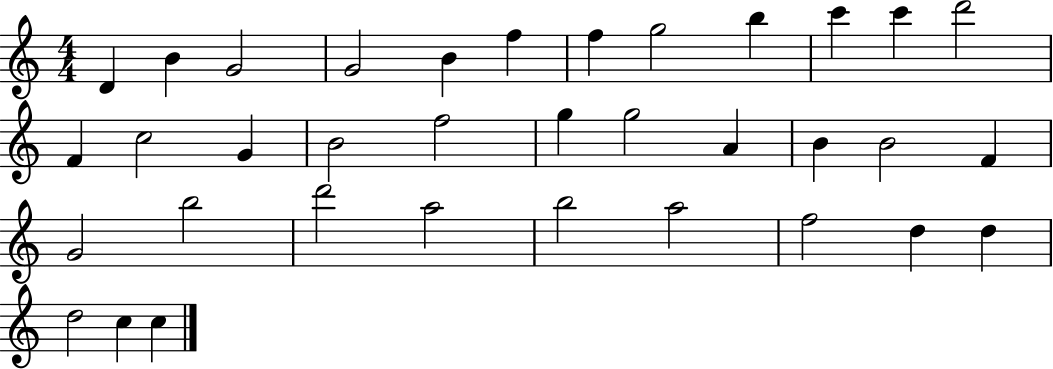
D4/q B4/q G4/h G4/h B4/q F5/q F5/q G5/h B5/q C6/q C6/q D6/h F4/q C5/h G4/q B4/h F5/h G5/q G5/h A4/q B4/q B4/h F4/q G4/h B5/h D6/h A5/h B5/h A5/h F5/h D5/q D5/q D5/h C5/q C5/q